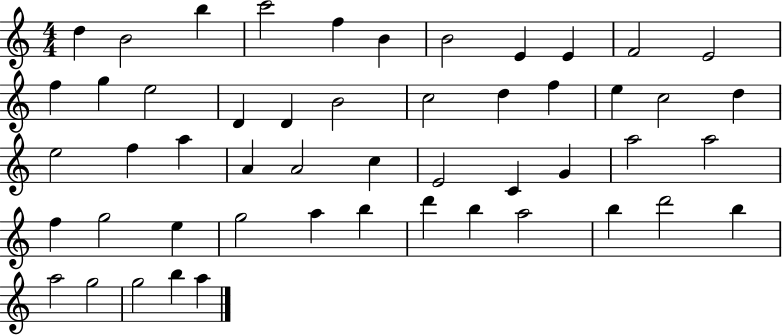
D5/q B4/h B5/q C6/h F5/q B4/q B4/h E4/q E4/q F4/h E4/h F5/q G5/q E5/h D4/q D4/q B4/h C5/h D5/q F5/q E5/q C5/h D5/q E5/h F5/q A5/q A4/q A4/h C5/q E4/h C4/q G4/q A5/h A5/h F5/q G5/h E5/q G5/h A5/q B5/q D6/q B5/q A5/h B5/q D6/h B5/q A5/h G5/h G5/h B5/q A5/q